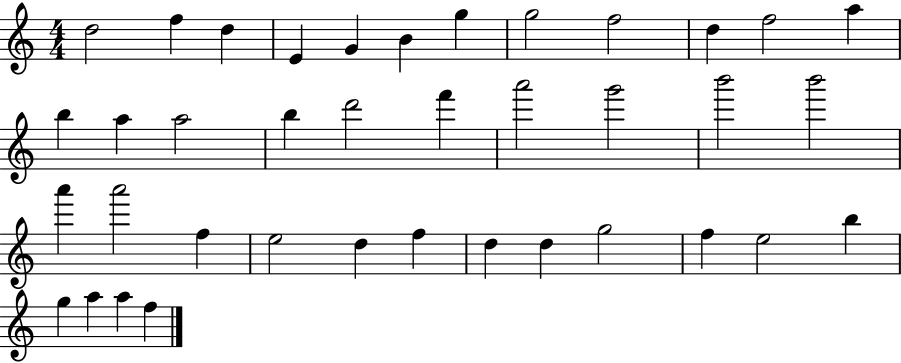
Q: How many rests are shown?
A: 0